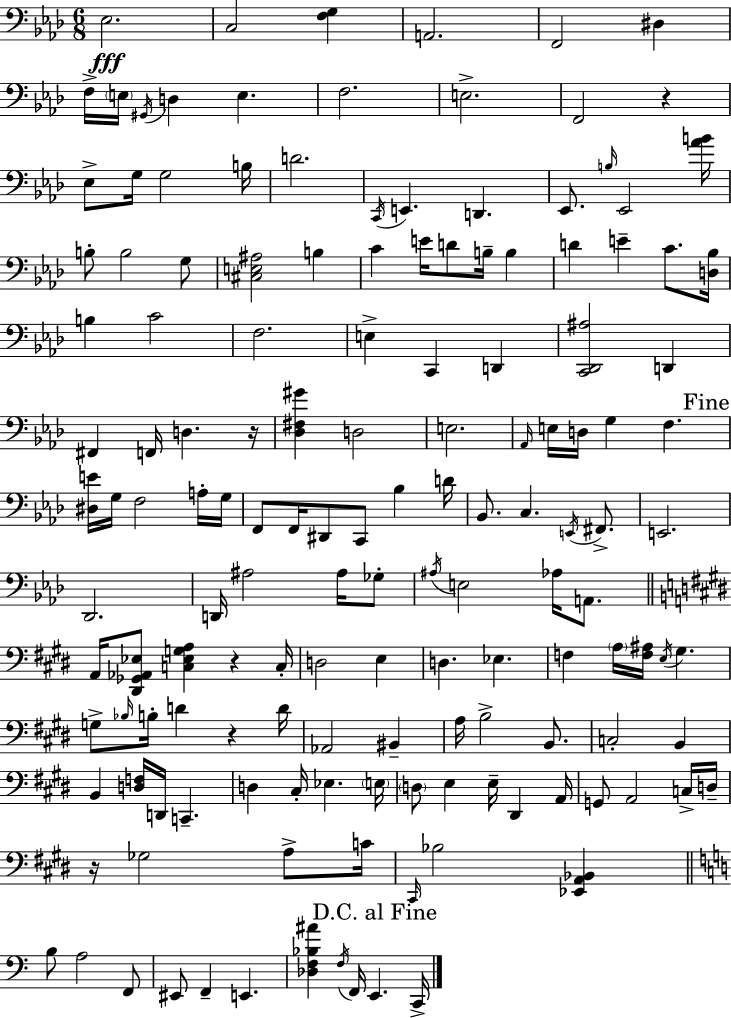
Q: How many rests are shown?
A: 5